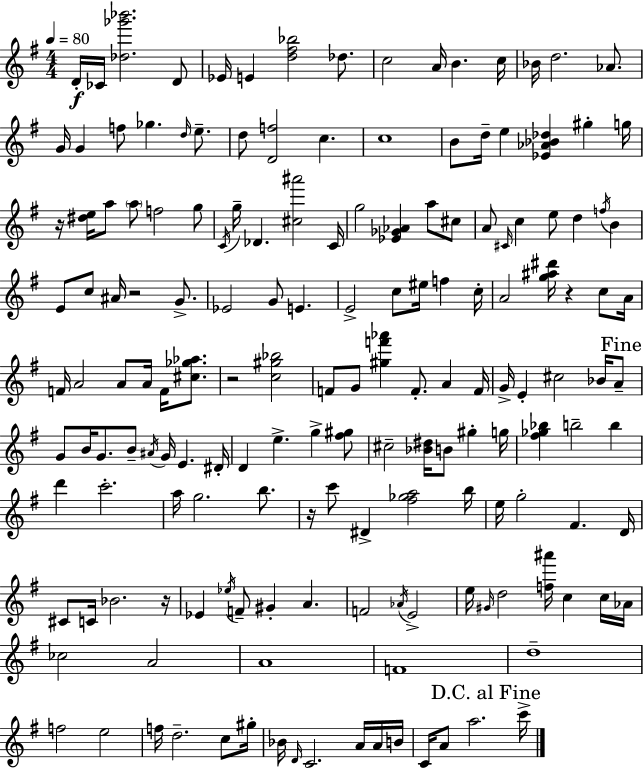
D4/s Cb4/s [Db5,Gb6,Bb6]/h. D4/e Eb4/s E4/q [D5,F#5,Bb5]/h Db5/e. C5/h A4/s B4/q. C5/s Bb4/s D5/h. Ab4/e. G4/s G4/q F5/e Gb5/q. {D5/s} E5/e. D5/e [D4,F5]/h C5/q. C5/w B4/e D5/s E5/q [Eb4,Ab4,Bb4,Db5]/q G#5/q G5/s R/s [D#5,E5]/s A5/e A5/e F5/h G5/e {C4/s} G5/s Db4/q. [C#5,A#6]/h C4/s G5/h [Eb4,Gb4,Ab4]/q A5/e C#5/e A4/e {C#4/s} C5/q E5/e D5/q {F5/s} B4/q E4/e C5/e A#4/s R/h G4/e. Eb4/h G4/e E4/q. E4/h C5/e E#5/s F5/q C5/s A4/h [G5,A#5,D#6]/s R/q C5/e A4/s F4/s A4/h A4/e A4/s F4/s [C#5,Gb5,Ab5]/e. R/h [C5,G#5,Bb5]/h F4/e G4/e [G#5,F6,Ab6]/q F4/e. A4/q F4/s G4/s E4/q C#5/h Bb4/s A4/e G4/e B4/s G4/e. B4/e {A#4/s} G4/s E4/q. D#4/s D4/q E5/q. G5/q [F#5,G#5]/e C#5/h [Bb4,D#5]/s B4/e G#5/q G5/s [F#5,Gb5,Bb5]/q B5/h B5/q D6/q C6/h. A5/s G5/h. B5/e. R/s C6/e D#4/q [F#5,Gb5,A5]/h B5/s E5/s G5/h F#4/q. D4/s C#4/e C4/s Bb4/h. R/s Eb4/q {Eb5/s} F4/e G#4/q A4/q. F4/h {Ab4/s} E4/h E5/s {G#4/s} D5/h [F5,A#6]/s C5/q C5/s Ab4/s Cb5/h A4/h A4/w F4/w D5/w F5/h E5/h F5/s D5/h. C5/e G#5/s Bb4/s {D4/s} C4/h. A4/s A4/s B4/s C4/s A4/e A5/h. C6/s